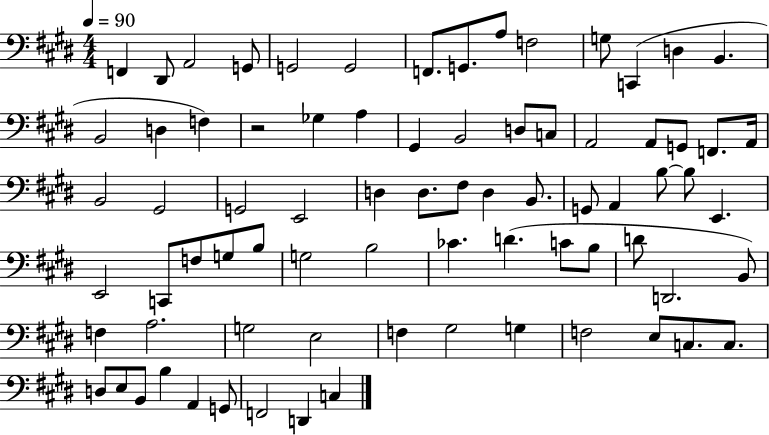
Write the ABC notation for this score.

X:1
T:
M:4/4
L:1/8
Q:1/4=90
K:E clef=bass
=F,,2 D,, A,,4 =G,, | =G,,4 =G,,4 | =F,,3/2 =G,,3/2 A, =F,4 | =G, (=C,,2 =D,2 B,,3 |
B,,4 =D,2 =F,2) | z4 _G,2 A,2 | G,,2 B,,4 =D, =C, | A,,4 A,, =G,, =F,,3/2 A,,/2 |
B,,4 G,,4 | =G,,4 E,,4 | =D,2 =D,3/2 F, =D,2 B,,3/2 | =G,, A,,2 B,- B, E,,3 |
E,,4 =C,, =F, =G, B, | =G,4 B,4 | _C3 (=D3 =C B, | =D =D,,6 B,,) |
=F,2 A,6 | =G,4 E,4 | =F,2 G,4 =G,2 | =F,4 E, =C,3/2 =C,3/2 |
=D, E, B,, B,2 A,,2 =G,, | =F,,4 =D,,2 =C,2 |]